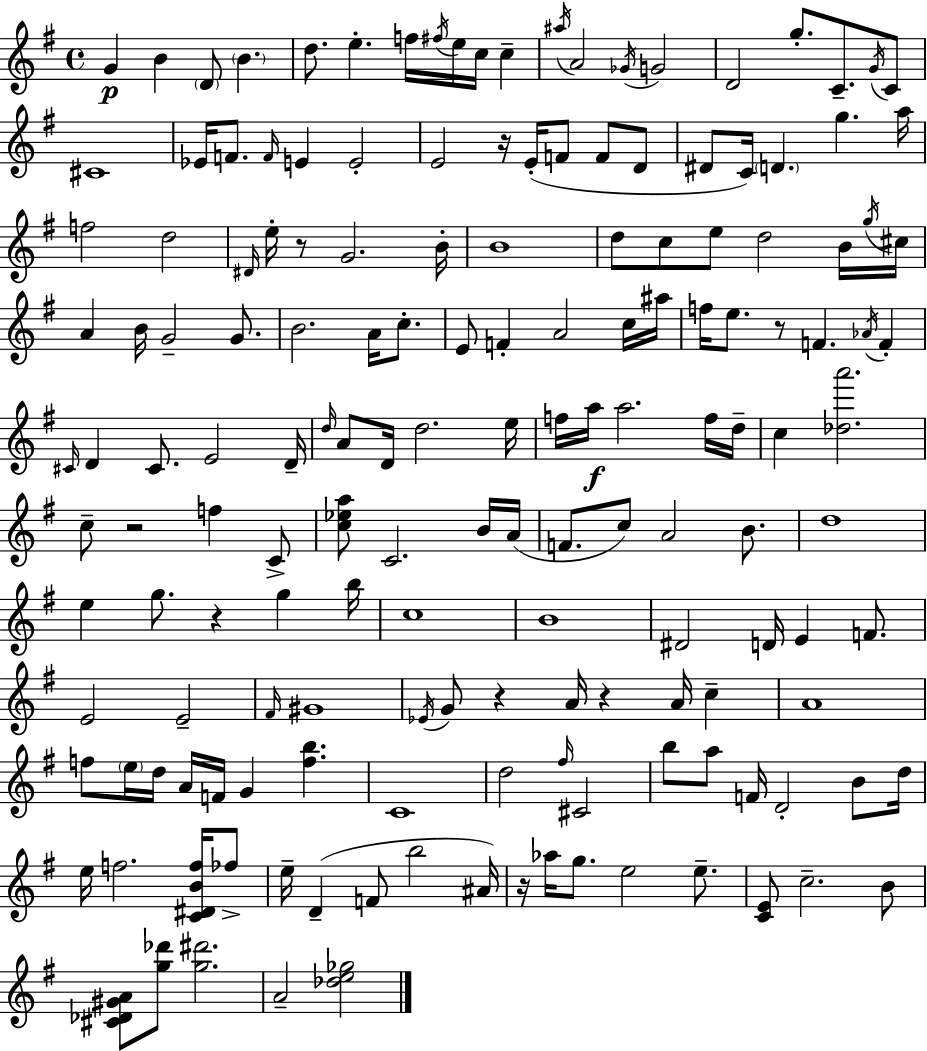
{
  \clef treble
  \time 4/4
  \defaultTimeSignature
  \key g \major
  g'4\p b'4 \parenthesize d'8 \parenthesize b'4. | d''8. e''4.-. f''16 \acciaccatura { fis''16 } e''16 c''16 c''4-- | \acciaccatura { ais''16 } a'2 \acciaccatura { ges'16 } g'2 | d'2 g''8.-. c'8.-- \acciaccatura { g'16 } c'8 | \break cis'1 | ees'16 f'8. \grace { f'16 } e'4 e'2-. | e'2 r16 e'16-.( f'8 f'8 d'8 | dis'8 c'16) \parenthesize d'4. g''4. a''16 | \break f''2 d''2 | \grace { dis'16 } e''16-. r8 g'2. b'16-. | b'1 | d''8 c''8 e''8 d''2 b'16 \acciaccatura { g''16 } cis''16 | \break a'4 b'16 g'2-- g'8. | b'2. a'16 c''8.-. | e'8 f'4-. a'2 c''16 ais''16 | f''16 e''8. r8 f'4. \acciaccatura { aes'16 } f'4-. | \break \grace { cis'16 } d'4 cis'8. e'2 d'16-- | \grace { d''16 } a'8 d'16 d''2. e''16 | f''16 a''16\f a''2. f''16 d''16-- | c''4 <des'' a'''>2. | \break c''8-- r2 f''4 c'8-> | <c'' ees'' a''>8 c'2. b'16 a'16( | f'8. c''8) a'2 b'8. | d''1 | \break e''4 g''8. r4 g''4 b''16 | c''1 | b'1 | dis'2 d'16 e'4 f'8. | \break e'2 e'2-- | \grace { fis'16 } gis'1 | \acciaccatura { ees'16 } g'8 r4 a'16 r4 a'16 c''4-- | a'1 | \break f''8 \parenthesize e''16 d''16 a'16 f'16 g'4 <f'' b''>4. | c'1 | d''2 \grace { fis''16 } cis'2 | b''8 a''8 f'16 d'2-. b'8 d''16 | \break e''16 f''2. <c' dis' b' f''>16 fes''8-> | e''16-- d'4--( f'8 b''2 ais'16) | r16 aes''16 g''8. e''2 e''8.-- | <c' e'>8 c''2.-- b'8 | \break <cis' des' gis' a'>8 <g'' des'''>8 <g'' dis'''>2. | a'2-- <des'' e'' ges''>2 | \bar "|."
}